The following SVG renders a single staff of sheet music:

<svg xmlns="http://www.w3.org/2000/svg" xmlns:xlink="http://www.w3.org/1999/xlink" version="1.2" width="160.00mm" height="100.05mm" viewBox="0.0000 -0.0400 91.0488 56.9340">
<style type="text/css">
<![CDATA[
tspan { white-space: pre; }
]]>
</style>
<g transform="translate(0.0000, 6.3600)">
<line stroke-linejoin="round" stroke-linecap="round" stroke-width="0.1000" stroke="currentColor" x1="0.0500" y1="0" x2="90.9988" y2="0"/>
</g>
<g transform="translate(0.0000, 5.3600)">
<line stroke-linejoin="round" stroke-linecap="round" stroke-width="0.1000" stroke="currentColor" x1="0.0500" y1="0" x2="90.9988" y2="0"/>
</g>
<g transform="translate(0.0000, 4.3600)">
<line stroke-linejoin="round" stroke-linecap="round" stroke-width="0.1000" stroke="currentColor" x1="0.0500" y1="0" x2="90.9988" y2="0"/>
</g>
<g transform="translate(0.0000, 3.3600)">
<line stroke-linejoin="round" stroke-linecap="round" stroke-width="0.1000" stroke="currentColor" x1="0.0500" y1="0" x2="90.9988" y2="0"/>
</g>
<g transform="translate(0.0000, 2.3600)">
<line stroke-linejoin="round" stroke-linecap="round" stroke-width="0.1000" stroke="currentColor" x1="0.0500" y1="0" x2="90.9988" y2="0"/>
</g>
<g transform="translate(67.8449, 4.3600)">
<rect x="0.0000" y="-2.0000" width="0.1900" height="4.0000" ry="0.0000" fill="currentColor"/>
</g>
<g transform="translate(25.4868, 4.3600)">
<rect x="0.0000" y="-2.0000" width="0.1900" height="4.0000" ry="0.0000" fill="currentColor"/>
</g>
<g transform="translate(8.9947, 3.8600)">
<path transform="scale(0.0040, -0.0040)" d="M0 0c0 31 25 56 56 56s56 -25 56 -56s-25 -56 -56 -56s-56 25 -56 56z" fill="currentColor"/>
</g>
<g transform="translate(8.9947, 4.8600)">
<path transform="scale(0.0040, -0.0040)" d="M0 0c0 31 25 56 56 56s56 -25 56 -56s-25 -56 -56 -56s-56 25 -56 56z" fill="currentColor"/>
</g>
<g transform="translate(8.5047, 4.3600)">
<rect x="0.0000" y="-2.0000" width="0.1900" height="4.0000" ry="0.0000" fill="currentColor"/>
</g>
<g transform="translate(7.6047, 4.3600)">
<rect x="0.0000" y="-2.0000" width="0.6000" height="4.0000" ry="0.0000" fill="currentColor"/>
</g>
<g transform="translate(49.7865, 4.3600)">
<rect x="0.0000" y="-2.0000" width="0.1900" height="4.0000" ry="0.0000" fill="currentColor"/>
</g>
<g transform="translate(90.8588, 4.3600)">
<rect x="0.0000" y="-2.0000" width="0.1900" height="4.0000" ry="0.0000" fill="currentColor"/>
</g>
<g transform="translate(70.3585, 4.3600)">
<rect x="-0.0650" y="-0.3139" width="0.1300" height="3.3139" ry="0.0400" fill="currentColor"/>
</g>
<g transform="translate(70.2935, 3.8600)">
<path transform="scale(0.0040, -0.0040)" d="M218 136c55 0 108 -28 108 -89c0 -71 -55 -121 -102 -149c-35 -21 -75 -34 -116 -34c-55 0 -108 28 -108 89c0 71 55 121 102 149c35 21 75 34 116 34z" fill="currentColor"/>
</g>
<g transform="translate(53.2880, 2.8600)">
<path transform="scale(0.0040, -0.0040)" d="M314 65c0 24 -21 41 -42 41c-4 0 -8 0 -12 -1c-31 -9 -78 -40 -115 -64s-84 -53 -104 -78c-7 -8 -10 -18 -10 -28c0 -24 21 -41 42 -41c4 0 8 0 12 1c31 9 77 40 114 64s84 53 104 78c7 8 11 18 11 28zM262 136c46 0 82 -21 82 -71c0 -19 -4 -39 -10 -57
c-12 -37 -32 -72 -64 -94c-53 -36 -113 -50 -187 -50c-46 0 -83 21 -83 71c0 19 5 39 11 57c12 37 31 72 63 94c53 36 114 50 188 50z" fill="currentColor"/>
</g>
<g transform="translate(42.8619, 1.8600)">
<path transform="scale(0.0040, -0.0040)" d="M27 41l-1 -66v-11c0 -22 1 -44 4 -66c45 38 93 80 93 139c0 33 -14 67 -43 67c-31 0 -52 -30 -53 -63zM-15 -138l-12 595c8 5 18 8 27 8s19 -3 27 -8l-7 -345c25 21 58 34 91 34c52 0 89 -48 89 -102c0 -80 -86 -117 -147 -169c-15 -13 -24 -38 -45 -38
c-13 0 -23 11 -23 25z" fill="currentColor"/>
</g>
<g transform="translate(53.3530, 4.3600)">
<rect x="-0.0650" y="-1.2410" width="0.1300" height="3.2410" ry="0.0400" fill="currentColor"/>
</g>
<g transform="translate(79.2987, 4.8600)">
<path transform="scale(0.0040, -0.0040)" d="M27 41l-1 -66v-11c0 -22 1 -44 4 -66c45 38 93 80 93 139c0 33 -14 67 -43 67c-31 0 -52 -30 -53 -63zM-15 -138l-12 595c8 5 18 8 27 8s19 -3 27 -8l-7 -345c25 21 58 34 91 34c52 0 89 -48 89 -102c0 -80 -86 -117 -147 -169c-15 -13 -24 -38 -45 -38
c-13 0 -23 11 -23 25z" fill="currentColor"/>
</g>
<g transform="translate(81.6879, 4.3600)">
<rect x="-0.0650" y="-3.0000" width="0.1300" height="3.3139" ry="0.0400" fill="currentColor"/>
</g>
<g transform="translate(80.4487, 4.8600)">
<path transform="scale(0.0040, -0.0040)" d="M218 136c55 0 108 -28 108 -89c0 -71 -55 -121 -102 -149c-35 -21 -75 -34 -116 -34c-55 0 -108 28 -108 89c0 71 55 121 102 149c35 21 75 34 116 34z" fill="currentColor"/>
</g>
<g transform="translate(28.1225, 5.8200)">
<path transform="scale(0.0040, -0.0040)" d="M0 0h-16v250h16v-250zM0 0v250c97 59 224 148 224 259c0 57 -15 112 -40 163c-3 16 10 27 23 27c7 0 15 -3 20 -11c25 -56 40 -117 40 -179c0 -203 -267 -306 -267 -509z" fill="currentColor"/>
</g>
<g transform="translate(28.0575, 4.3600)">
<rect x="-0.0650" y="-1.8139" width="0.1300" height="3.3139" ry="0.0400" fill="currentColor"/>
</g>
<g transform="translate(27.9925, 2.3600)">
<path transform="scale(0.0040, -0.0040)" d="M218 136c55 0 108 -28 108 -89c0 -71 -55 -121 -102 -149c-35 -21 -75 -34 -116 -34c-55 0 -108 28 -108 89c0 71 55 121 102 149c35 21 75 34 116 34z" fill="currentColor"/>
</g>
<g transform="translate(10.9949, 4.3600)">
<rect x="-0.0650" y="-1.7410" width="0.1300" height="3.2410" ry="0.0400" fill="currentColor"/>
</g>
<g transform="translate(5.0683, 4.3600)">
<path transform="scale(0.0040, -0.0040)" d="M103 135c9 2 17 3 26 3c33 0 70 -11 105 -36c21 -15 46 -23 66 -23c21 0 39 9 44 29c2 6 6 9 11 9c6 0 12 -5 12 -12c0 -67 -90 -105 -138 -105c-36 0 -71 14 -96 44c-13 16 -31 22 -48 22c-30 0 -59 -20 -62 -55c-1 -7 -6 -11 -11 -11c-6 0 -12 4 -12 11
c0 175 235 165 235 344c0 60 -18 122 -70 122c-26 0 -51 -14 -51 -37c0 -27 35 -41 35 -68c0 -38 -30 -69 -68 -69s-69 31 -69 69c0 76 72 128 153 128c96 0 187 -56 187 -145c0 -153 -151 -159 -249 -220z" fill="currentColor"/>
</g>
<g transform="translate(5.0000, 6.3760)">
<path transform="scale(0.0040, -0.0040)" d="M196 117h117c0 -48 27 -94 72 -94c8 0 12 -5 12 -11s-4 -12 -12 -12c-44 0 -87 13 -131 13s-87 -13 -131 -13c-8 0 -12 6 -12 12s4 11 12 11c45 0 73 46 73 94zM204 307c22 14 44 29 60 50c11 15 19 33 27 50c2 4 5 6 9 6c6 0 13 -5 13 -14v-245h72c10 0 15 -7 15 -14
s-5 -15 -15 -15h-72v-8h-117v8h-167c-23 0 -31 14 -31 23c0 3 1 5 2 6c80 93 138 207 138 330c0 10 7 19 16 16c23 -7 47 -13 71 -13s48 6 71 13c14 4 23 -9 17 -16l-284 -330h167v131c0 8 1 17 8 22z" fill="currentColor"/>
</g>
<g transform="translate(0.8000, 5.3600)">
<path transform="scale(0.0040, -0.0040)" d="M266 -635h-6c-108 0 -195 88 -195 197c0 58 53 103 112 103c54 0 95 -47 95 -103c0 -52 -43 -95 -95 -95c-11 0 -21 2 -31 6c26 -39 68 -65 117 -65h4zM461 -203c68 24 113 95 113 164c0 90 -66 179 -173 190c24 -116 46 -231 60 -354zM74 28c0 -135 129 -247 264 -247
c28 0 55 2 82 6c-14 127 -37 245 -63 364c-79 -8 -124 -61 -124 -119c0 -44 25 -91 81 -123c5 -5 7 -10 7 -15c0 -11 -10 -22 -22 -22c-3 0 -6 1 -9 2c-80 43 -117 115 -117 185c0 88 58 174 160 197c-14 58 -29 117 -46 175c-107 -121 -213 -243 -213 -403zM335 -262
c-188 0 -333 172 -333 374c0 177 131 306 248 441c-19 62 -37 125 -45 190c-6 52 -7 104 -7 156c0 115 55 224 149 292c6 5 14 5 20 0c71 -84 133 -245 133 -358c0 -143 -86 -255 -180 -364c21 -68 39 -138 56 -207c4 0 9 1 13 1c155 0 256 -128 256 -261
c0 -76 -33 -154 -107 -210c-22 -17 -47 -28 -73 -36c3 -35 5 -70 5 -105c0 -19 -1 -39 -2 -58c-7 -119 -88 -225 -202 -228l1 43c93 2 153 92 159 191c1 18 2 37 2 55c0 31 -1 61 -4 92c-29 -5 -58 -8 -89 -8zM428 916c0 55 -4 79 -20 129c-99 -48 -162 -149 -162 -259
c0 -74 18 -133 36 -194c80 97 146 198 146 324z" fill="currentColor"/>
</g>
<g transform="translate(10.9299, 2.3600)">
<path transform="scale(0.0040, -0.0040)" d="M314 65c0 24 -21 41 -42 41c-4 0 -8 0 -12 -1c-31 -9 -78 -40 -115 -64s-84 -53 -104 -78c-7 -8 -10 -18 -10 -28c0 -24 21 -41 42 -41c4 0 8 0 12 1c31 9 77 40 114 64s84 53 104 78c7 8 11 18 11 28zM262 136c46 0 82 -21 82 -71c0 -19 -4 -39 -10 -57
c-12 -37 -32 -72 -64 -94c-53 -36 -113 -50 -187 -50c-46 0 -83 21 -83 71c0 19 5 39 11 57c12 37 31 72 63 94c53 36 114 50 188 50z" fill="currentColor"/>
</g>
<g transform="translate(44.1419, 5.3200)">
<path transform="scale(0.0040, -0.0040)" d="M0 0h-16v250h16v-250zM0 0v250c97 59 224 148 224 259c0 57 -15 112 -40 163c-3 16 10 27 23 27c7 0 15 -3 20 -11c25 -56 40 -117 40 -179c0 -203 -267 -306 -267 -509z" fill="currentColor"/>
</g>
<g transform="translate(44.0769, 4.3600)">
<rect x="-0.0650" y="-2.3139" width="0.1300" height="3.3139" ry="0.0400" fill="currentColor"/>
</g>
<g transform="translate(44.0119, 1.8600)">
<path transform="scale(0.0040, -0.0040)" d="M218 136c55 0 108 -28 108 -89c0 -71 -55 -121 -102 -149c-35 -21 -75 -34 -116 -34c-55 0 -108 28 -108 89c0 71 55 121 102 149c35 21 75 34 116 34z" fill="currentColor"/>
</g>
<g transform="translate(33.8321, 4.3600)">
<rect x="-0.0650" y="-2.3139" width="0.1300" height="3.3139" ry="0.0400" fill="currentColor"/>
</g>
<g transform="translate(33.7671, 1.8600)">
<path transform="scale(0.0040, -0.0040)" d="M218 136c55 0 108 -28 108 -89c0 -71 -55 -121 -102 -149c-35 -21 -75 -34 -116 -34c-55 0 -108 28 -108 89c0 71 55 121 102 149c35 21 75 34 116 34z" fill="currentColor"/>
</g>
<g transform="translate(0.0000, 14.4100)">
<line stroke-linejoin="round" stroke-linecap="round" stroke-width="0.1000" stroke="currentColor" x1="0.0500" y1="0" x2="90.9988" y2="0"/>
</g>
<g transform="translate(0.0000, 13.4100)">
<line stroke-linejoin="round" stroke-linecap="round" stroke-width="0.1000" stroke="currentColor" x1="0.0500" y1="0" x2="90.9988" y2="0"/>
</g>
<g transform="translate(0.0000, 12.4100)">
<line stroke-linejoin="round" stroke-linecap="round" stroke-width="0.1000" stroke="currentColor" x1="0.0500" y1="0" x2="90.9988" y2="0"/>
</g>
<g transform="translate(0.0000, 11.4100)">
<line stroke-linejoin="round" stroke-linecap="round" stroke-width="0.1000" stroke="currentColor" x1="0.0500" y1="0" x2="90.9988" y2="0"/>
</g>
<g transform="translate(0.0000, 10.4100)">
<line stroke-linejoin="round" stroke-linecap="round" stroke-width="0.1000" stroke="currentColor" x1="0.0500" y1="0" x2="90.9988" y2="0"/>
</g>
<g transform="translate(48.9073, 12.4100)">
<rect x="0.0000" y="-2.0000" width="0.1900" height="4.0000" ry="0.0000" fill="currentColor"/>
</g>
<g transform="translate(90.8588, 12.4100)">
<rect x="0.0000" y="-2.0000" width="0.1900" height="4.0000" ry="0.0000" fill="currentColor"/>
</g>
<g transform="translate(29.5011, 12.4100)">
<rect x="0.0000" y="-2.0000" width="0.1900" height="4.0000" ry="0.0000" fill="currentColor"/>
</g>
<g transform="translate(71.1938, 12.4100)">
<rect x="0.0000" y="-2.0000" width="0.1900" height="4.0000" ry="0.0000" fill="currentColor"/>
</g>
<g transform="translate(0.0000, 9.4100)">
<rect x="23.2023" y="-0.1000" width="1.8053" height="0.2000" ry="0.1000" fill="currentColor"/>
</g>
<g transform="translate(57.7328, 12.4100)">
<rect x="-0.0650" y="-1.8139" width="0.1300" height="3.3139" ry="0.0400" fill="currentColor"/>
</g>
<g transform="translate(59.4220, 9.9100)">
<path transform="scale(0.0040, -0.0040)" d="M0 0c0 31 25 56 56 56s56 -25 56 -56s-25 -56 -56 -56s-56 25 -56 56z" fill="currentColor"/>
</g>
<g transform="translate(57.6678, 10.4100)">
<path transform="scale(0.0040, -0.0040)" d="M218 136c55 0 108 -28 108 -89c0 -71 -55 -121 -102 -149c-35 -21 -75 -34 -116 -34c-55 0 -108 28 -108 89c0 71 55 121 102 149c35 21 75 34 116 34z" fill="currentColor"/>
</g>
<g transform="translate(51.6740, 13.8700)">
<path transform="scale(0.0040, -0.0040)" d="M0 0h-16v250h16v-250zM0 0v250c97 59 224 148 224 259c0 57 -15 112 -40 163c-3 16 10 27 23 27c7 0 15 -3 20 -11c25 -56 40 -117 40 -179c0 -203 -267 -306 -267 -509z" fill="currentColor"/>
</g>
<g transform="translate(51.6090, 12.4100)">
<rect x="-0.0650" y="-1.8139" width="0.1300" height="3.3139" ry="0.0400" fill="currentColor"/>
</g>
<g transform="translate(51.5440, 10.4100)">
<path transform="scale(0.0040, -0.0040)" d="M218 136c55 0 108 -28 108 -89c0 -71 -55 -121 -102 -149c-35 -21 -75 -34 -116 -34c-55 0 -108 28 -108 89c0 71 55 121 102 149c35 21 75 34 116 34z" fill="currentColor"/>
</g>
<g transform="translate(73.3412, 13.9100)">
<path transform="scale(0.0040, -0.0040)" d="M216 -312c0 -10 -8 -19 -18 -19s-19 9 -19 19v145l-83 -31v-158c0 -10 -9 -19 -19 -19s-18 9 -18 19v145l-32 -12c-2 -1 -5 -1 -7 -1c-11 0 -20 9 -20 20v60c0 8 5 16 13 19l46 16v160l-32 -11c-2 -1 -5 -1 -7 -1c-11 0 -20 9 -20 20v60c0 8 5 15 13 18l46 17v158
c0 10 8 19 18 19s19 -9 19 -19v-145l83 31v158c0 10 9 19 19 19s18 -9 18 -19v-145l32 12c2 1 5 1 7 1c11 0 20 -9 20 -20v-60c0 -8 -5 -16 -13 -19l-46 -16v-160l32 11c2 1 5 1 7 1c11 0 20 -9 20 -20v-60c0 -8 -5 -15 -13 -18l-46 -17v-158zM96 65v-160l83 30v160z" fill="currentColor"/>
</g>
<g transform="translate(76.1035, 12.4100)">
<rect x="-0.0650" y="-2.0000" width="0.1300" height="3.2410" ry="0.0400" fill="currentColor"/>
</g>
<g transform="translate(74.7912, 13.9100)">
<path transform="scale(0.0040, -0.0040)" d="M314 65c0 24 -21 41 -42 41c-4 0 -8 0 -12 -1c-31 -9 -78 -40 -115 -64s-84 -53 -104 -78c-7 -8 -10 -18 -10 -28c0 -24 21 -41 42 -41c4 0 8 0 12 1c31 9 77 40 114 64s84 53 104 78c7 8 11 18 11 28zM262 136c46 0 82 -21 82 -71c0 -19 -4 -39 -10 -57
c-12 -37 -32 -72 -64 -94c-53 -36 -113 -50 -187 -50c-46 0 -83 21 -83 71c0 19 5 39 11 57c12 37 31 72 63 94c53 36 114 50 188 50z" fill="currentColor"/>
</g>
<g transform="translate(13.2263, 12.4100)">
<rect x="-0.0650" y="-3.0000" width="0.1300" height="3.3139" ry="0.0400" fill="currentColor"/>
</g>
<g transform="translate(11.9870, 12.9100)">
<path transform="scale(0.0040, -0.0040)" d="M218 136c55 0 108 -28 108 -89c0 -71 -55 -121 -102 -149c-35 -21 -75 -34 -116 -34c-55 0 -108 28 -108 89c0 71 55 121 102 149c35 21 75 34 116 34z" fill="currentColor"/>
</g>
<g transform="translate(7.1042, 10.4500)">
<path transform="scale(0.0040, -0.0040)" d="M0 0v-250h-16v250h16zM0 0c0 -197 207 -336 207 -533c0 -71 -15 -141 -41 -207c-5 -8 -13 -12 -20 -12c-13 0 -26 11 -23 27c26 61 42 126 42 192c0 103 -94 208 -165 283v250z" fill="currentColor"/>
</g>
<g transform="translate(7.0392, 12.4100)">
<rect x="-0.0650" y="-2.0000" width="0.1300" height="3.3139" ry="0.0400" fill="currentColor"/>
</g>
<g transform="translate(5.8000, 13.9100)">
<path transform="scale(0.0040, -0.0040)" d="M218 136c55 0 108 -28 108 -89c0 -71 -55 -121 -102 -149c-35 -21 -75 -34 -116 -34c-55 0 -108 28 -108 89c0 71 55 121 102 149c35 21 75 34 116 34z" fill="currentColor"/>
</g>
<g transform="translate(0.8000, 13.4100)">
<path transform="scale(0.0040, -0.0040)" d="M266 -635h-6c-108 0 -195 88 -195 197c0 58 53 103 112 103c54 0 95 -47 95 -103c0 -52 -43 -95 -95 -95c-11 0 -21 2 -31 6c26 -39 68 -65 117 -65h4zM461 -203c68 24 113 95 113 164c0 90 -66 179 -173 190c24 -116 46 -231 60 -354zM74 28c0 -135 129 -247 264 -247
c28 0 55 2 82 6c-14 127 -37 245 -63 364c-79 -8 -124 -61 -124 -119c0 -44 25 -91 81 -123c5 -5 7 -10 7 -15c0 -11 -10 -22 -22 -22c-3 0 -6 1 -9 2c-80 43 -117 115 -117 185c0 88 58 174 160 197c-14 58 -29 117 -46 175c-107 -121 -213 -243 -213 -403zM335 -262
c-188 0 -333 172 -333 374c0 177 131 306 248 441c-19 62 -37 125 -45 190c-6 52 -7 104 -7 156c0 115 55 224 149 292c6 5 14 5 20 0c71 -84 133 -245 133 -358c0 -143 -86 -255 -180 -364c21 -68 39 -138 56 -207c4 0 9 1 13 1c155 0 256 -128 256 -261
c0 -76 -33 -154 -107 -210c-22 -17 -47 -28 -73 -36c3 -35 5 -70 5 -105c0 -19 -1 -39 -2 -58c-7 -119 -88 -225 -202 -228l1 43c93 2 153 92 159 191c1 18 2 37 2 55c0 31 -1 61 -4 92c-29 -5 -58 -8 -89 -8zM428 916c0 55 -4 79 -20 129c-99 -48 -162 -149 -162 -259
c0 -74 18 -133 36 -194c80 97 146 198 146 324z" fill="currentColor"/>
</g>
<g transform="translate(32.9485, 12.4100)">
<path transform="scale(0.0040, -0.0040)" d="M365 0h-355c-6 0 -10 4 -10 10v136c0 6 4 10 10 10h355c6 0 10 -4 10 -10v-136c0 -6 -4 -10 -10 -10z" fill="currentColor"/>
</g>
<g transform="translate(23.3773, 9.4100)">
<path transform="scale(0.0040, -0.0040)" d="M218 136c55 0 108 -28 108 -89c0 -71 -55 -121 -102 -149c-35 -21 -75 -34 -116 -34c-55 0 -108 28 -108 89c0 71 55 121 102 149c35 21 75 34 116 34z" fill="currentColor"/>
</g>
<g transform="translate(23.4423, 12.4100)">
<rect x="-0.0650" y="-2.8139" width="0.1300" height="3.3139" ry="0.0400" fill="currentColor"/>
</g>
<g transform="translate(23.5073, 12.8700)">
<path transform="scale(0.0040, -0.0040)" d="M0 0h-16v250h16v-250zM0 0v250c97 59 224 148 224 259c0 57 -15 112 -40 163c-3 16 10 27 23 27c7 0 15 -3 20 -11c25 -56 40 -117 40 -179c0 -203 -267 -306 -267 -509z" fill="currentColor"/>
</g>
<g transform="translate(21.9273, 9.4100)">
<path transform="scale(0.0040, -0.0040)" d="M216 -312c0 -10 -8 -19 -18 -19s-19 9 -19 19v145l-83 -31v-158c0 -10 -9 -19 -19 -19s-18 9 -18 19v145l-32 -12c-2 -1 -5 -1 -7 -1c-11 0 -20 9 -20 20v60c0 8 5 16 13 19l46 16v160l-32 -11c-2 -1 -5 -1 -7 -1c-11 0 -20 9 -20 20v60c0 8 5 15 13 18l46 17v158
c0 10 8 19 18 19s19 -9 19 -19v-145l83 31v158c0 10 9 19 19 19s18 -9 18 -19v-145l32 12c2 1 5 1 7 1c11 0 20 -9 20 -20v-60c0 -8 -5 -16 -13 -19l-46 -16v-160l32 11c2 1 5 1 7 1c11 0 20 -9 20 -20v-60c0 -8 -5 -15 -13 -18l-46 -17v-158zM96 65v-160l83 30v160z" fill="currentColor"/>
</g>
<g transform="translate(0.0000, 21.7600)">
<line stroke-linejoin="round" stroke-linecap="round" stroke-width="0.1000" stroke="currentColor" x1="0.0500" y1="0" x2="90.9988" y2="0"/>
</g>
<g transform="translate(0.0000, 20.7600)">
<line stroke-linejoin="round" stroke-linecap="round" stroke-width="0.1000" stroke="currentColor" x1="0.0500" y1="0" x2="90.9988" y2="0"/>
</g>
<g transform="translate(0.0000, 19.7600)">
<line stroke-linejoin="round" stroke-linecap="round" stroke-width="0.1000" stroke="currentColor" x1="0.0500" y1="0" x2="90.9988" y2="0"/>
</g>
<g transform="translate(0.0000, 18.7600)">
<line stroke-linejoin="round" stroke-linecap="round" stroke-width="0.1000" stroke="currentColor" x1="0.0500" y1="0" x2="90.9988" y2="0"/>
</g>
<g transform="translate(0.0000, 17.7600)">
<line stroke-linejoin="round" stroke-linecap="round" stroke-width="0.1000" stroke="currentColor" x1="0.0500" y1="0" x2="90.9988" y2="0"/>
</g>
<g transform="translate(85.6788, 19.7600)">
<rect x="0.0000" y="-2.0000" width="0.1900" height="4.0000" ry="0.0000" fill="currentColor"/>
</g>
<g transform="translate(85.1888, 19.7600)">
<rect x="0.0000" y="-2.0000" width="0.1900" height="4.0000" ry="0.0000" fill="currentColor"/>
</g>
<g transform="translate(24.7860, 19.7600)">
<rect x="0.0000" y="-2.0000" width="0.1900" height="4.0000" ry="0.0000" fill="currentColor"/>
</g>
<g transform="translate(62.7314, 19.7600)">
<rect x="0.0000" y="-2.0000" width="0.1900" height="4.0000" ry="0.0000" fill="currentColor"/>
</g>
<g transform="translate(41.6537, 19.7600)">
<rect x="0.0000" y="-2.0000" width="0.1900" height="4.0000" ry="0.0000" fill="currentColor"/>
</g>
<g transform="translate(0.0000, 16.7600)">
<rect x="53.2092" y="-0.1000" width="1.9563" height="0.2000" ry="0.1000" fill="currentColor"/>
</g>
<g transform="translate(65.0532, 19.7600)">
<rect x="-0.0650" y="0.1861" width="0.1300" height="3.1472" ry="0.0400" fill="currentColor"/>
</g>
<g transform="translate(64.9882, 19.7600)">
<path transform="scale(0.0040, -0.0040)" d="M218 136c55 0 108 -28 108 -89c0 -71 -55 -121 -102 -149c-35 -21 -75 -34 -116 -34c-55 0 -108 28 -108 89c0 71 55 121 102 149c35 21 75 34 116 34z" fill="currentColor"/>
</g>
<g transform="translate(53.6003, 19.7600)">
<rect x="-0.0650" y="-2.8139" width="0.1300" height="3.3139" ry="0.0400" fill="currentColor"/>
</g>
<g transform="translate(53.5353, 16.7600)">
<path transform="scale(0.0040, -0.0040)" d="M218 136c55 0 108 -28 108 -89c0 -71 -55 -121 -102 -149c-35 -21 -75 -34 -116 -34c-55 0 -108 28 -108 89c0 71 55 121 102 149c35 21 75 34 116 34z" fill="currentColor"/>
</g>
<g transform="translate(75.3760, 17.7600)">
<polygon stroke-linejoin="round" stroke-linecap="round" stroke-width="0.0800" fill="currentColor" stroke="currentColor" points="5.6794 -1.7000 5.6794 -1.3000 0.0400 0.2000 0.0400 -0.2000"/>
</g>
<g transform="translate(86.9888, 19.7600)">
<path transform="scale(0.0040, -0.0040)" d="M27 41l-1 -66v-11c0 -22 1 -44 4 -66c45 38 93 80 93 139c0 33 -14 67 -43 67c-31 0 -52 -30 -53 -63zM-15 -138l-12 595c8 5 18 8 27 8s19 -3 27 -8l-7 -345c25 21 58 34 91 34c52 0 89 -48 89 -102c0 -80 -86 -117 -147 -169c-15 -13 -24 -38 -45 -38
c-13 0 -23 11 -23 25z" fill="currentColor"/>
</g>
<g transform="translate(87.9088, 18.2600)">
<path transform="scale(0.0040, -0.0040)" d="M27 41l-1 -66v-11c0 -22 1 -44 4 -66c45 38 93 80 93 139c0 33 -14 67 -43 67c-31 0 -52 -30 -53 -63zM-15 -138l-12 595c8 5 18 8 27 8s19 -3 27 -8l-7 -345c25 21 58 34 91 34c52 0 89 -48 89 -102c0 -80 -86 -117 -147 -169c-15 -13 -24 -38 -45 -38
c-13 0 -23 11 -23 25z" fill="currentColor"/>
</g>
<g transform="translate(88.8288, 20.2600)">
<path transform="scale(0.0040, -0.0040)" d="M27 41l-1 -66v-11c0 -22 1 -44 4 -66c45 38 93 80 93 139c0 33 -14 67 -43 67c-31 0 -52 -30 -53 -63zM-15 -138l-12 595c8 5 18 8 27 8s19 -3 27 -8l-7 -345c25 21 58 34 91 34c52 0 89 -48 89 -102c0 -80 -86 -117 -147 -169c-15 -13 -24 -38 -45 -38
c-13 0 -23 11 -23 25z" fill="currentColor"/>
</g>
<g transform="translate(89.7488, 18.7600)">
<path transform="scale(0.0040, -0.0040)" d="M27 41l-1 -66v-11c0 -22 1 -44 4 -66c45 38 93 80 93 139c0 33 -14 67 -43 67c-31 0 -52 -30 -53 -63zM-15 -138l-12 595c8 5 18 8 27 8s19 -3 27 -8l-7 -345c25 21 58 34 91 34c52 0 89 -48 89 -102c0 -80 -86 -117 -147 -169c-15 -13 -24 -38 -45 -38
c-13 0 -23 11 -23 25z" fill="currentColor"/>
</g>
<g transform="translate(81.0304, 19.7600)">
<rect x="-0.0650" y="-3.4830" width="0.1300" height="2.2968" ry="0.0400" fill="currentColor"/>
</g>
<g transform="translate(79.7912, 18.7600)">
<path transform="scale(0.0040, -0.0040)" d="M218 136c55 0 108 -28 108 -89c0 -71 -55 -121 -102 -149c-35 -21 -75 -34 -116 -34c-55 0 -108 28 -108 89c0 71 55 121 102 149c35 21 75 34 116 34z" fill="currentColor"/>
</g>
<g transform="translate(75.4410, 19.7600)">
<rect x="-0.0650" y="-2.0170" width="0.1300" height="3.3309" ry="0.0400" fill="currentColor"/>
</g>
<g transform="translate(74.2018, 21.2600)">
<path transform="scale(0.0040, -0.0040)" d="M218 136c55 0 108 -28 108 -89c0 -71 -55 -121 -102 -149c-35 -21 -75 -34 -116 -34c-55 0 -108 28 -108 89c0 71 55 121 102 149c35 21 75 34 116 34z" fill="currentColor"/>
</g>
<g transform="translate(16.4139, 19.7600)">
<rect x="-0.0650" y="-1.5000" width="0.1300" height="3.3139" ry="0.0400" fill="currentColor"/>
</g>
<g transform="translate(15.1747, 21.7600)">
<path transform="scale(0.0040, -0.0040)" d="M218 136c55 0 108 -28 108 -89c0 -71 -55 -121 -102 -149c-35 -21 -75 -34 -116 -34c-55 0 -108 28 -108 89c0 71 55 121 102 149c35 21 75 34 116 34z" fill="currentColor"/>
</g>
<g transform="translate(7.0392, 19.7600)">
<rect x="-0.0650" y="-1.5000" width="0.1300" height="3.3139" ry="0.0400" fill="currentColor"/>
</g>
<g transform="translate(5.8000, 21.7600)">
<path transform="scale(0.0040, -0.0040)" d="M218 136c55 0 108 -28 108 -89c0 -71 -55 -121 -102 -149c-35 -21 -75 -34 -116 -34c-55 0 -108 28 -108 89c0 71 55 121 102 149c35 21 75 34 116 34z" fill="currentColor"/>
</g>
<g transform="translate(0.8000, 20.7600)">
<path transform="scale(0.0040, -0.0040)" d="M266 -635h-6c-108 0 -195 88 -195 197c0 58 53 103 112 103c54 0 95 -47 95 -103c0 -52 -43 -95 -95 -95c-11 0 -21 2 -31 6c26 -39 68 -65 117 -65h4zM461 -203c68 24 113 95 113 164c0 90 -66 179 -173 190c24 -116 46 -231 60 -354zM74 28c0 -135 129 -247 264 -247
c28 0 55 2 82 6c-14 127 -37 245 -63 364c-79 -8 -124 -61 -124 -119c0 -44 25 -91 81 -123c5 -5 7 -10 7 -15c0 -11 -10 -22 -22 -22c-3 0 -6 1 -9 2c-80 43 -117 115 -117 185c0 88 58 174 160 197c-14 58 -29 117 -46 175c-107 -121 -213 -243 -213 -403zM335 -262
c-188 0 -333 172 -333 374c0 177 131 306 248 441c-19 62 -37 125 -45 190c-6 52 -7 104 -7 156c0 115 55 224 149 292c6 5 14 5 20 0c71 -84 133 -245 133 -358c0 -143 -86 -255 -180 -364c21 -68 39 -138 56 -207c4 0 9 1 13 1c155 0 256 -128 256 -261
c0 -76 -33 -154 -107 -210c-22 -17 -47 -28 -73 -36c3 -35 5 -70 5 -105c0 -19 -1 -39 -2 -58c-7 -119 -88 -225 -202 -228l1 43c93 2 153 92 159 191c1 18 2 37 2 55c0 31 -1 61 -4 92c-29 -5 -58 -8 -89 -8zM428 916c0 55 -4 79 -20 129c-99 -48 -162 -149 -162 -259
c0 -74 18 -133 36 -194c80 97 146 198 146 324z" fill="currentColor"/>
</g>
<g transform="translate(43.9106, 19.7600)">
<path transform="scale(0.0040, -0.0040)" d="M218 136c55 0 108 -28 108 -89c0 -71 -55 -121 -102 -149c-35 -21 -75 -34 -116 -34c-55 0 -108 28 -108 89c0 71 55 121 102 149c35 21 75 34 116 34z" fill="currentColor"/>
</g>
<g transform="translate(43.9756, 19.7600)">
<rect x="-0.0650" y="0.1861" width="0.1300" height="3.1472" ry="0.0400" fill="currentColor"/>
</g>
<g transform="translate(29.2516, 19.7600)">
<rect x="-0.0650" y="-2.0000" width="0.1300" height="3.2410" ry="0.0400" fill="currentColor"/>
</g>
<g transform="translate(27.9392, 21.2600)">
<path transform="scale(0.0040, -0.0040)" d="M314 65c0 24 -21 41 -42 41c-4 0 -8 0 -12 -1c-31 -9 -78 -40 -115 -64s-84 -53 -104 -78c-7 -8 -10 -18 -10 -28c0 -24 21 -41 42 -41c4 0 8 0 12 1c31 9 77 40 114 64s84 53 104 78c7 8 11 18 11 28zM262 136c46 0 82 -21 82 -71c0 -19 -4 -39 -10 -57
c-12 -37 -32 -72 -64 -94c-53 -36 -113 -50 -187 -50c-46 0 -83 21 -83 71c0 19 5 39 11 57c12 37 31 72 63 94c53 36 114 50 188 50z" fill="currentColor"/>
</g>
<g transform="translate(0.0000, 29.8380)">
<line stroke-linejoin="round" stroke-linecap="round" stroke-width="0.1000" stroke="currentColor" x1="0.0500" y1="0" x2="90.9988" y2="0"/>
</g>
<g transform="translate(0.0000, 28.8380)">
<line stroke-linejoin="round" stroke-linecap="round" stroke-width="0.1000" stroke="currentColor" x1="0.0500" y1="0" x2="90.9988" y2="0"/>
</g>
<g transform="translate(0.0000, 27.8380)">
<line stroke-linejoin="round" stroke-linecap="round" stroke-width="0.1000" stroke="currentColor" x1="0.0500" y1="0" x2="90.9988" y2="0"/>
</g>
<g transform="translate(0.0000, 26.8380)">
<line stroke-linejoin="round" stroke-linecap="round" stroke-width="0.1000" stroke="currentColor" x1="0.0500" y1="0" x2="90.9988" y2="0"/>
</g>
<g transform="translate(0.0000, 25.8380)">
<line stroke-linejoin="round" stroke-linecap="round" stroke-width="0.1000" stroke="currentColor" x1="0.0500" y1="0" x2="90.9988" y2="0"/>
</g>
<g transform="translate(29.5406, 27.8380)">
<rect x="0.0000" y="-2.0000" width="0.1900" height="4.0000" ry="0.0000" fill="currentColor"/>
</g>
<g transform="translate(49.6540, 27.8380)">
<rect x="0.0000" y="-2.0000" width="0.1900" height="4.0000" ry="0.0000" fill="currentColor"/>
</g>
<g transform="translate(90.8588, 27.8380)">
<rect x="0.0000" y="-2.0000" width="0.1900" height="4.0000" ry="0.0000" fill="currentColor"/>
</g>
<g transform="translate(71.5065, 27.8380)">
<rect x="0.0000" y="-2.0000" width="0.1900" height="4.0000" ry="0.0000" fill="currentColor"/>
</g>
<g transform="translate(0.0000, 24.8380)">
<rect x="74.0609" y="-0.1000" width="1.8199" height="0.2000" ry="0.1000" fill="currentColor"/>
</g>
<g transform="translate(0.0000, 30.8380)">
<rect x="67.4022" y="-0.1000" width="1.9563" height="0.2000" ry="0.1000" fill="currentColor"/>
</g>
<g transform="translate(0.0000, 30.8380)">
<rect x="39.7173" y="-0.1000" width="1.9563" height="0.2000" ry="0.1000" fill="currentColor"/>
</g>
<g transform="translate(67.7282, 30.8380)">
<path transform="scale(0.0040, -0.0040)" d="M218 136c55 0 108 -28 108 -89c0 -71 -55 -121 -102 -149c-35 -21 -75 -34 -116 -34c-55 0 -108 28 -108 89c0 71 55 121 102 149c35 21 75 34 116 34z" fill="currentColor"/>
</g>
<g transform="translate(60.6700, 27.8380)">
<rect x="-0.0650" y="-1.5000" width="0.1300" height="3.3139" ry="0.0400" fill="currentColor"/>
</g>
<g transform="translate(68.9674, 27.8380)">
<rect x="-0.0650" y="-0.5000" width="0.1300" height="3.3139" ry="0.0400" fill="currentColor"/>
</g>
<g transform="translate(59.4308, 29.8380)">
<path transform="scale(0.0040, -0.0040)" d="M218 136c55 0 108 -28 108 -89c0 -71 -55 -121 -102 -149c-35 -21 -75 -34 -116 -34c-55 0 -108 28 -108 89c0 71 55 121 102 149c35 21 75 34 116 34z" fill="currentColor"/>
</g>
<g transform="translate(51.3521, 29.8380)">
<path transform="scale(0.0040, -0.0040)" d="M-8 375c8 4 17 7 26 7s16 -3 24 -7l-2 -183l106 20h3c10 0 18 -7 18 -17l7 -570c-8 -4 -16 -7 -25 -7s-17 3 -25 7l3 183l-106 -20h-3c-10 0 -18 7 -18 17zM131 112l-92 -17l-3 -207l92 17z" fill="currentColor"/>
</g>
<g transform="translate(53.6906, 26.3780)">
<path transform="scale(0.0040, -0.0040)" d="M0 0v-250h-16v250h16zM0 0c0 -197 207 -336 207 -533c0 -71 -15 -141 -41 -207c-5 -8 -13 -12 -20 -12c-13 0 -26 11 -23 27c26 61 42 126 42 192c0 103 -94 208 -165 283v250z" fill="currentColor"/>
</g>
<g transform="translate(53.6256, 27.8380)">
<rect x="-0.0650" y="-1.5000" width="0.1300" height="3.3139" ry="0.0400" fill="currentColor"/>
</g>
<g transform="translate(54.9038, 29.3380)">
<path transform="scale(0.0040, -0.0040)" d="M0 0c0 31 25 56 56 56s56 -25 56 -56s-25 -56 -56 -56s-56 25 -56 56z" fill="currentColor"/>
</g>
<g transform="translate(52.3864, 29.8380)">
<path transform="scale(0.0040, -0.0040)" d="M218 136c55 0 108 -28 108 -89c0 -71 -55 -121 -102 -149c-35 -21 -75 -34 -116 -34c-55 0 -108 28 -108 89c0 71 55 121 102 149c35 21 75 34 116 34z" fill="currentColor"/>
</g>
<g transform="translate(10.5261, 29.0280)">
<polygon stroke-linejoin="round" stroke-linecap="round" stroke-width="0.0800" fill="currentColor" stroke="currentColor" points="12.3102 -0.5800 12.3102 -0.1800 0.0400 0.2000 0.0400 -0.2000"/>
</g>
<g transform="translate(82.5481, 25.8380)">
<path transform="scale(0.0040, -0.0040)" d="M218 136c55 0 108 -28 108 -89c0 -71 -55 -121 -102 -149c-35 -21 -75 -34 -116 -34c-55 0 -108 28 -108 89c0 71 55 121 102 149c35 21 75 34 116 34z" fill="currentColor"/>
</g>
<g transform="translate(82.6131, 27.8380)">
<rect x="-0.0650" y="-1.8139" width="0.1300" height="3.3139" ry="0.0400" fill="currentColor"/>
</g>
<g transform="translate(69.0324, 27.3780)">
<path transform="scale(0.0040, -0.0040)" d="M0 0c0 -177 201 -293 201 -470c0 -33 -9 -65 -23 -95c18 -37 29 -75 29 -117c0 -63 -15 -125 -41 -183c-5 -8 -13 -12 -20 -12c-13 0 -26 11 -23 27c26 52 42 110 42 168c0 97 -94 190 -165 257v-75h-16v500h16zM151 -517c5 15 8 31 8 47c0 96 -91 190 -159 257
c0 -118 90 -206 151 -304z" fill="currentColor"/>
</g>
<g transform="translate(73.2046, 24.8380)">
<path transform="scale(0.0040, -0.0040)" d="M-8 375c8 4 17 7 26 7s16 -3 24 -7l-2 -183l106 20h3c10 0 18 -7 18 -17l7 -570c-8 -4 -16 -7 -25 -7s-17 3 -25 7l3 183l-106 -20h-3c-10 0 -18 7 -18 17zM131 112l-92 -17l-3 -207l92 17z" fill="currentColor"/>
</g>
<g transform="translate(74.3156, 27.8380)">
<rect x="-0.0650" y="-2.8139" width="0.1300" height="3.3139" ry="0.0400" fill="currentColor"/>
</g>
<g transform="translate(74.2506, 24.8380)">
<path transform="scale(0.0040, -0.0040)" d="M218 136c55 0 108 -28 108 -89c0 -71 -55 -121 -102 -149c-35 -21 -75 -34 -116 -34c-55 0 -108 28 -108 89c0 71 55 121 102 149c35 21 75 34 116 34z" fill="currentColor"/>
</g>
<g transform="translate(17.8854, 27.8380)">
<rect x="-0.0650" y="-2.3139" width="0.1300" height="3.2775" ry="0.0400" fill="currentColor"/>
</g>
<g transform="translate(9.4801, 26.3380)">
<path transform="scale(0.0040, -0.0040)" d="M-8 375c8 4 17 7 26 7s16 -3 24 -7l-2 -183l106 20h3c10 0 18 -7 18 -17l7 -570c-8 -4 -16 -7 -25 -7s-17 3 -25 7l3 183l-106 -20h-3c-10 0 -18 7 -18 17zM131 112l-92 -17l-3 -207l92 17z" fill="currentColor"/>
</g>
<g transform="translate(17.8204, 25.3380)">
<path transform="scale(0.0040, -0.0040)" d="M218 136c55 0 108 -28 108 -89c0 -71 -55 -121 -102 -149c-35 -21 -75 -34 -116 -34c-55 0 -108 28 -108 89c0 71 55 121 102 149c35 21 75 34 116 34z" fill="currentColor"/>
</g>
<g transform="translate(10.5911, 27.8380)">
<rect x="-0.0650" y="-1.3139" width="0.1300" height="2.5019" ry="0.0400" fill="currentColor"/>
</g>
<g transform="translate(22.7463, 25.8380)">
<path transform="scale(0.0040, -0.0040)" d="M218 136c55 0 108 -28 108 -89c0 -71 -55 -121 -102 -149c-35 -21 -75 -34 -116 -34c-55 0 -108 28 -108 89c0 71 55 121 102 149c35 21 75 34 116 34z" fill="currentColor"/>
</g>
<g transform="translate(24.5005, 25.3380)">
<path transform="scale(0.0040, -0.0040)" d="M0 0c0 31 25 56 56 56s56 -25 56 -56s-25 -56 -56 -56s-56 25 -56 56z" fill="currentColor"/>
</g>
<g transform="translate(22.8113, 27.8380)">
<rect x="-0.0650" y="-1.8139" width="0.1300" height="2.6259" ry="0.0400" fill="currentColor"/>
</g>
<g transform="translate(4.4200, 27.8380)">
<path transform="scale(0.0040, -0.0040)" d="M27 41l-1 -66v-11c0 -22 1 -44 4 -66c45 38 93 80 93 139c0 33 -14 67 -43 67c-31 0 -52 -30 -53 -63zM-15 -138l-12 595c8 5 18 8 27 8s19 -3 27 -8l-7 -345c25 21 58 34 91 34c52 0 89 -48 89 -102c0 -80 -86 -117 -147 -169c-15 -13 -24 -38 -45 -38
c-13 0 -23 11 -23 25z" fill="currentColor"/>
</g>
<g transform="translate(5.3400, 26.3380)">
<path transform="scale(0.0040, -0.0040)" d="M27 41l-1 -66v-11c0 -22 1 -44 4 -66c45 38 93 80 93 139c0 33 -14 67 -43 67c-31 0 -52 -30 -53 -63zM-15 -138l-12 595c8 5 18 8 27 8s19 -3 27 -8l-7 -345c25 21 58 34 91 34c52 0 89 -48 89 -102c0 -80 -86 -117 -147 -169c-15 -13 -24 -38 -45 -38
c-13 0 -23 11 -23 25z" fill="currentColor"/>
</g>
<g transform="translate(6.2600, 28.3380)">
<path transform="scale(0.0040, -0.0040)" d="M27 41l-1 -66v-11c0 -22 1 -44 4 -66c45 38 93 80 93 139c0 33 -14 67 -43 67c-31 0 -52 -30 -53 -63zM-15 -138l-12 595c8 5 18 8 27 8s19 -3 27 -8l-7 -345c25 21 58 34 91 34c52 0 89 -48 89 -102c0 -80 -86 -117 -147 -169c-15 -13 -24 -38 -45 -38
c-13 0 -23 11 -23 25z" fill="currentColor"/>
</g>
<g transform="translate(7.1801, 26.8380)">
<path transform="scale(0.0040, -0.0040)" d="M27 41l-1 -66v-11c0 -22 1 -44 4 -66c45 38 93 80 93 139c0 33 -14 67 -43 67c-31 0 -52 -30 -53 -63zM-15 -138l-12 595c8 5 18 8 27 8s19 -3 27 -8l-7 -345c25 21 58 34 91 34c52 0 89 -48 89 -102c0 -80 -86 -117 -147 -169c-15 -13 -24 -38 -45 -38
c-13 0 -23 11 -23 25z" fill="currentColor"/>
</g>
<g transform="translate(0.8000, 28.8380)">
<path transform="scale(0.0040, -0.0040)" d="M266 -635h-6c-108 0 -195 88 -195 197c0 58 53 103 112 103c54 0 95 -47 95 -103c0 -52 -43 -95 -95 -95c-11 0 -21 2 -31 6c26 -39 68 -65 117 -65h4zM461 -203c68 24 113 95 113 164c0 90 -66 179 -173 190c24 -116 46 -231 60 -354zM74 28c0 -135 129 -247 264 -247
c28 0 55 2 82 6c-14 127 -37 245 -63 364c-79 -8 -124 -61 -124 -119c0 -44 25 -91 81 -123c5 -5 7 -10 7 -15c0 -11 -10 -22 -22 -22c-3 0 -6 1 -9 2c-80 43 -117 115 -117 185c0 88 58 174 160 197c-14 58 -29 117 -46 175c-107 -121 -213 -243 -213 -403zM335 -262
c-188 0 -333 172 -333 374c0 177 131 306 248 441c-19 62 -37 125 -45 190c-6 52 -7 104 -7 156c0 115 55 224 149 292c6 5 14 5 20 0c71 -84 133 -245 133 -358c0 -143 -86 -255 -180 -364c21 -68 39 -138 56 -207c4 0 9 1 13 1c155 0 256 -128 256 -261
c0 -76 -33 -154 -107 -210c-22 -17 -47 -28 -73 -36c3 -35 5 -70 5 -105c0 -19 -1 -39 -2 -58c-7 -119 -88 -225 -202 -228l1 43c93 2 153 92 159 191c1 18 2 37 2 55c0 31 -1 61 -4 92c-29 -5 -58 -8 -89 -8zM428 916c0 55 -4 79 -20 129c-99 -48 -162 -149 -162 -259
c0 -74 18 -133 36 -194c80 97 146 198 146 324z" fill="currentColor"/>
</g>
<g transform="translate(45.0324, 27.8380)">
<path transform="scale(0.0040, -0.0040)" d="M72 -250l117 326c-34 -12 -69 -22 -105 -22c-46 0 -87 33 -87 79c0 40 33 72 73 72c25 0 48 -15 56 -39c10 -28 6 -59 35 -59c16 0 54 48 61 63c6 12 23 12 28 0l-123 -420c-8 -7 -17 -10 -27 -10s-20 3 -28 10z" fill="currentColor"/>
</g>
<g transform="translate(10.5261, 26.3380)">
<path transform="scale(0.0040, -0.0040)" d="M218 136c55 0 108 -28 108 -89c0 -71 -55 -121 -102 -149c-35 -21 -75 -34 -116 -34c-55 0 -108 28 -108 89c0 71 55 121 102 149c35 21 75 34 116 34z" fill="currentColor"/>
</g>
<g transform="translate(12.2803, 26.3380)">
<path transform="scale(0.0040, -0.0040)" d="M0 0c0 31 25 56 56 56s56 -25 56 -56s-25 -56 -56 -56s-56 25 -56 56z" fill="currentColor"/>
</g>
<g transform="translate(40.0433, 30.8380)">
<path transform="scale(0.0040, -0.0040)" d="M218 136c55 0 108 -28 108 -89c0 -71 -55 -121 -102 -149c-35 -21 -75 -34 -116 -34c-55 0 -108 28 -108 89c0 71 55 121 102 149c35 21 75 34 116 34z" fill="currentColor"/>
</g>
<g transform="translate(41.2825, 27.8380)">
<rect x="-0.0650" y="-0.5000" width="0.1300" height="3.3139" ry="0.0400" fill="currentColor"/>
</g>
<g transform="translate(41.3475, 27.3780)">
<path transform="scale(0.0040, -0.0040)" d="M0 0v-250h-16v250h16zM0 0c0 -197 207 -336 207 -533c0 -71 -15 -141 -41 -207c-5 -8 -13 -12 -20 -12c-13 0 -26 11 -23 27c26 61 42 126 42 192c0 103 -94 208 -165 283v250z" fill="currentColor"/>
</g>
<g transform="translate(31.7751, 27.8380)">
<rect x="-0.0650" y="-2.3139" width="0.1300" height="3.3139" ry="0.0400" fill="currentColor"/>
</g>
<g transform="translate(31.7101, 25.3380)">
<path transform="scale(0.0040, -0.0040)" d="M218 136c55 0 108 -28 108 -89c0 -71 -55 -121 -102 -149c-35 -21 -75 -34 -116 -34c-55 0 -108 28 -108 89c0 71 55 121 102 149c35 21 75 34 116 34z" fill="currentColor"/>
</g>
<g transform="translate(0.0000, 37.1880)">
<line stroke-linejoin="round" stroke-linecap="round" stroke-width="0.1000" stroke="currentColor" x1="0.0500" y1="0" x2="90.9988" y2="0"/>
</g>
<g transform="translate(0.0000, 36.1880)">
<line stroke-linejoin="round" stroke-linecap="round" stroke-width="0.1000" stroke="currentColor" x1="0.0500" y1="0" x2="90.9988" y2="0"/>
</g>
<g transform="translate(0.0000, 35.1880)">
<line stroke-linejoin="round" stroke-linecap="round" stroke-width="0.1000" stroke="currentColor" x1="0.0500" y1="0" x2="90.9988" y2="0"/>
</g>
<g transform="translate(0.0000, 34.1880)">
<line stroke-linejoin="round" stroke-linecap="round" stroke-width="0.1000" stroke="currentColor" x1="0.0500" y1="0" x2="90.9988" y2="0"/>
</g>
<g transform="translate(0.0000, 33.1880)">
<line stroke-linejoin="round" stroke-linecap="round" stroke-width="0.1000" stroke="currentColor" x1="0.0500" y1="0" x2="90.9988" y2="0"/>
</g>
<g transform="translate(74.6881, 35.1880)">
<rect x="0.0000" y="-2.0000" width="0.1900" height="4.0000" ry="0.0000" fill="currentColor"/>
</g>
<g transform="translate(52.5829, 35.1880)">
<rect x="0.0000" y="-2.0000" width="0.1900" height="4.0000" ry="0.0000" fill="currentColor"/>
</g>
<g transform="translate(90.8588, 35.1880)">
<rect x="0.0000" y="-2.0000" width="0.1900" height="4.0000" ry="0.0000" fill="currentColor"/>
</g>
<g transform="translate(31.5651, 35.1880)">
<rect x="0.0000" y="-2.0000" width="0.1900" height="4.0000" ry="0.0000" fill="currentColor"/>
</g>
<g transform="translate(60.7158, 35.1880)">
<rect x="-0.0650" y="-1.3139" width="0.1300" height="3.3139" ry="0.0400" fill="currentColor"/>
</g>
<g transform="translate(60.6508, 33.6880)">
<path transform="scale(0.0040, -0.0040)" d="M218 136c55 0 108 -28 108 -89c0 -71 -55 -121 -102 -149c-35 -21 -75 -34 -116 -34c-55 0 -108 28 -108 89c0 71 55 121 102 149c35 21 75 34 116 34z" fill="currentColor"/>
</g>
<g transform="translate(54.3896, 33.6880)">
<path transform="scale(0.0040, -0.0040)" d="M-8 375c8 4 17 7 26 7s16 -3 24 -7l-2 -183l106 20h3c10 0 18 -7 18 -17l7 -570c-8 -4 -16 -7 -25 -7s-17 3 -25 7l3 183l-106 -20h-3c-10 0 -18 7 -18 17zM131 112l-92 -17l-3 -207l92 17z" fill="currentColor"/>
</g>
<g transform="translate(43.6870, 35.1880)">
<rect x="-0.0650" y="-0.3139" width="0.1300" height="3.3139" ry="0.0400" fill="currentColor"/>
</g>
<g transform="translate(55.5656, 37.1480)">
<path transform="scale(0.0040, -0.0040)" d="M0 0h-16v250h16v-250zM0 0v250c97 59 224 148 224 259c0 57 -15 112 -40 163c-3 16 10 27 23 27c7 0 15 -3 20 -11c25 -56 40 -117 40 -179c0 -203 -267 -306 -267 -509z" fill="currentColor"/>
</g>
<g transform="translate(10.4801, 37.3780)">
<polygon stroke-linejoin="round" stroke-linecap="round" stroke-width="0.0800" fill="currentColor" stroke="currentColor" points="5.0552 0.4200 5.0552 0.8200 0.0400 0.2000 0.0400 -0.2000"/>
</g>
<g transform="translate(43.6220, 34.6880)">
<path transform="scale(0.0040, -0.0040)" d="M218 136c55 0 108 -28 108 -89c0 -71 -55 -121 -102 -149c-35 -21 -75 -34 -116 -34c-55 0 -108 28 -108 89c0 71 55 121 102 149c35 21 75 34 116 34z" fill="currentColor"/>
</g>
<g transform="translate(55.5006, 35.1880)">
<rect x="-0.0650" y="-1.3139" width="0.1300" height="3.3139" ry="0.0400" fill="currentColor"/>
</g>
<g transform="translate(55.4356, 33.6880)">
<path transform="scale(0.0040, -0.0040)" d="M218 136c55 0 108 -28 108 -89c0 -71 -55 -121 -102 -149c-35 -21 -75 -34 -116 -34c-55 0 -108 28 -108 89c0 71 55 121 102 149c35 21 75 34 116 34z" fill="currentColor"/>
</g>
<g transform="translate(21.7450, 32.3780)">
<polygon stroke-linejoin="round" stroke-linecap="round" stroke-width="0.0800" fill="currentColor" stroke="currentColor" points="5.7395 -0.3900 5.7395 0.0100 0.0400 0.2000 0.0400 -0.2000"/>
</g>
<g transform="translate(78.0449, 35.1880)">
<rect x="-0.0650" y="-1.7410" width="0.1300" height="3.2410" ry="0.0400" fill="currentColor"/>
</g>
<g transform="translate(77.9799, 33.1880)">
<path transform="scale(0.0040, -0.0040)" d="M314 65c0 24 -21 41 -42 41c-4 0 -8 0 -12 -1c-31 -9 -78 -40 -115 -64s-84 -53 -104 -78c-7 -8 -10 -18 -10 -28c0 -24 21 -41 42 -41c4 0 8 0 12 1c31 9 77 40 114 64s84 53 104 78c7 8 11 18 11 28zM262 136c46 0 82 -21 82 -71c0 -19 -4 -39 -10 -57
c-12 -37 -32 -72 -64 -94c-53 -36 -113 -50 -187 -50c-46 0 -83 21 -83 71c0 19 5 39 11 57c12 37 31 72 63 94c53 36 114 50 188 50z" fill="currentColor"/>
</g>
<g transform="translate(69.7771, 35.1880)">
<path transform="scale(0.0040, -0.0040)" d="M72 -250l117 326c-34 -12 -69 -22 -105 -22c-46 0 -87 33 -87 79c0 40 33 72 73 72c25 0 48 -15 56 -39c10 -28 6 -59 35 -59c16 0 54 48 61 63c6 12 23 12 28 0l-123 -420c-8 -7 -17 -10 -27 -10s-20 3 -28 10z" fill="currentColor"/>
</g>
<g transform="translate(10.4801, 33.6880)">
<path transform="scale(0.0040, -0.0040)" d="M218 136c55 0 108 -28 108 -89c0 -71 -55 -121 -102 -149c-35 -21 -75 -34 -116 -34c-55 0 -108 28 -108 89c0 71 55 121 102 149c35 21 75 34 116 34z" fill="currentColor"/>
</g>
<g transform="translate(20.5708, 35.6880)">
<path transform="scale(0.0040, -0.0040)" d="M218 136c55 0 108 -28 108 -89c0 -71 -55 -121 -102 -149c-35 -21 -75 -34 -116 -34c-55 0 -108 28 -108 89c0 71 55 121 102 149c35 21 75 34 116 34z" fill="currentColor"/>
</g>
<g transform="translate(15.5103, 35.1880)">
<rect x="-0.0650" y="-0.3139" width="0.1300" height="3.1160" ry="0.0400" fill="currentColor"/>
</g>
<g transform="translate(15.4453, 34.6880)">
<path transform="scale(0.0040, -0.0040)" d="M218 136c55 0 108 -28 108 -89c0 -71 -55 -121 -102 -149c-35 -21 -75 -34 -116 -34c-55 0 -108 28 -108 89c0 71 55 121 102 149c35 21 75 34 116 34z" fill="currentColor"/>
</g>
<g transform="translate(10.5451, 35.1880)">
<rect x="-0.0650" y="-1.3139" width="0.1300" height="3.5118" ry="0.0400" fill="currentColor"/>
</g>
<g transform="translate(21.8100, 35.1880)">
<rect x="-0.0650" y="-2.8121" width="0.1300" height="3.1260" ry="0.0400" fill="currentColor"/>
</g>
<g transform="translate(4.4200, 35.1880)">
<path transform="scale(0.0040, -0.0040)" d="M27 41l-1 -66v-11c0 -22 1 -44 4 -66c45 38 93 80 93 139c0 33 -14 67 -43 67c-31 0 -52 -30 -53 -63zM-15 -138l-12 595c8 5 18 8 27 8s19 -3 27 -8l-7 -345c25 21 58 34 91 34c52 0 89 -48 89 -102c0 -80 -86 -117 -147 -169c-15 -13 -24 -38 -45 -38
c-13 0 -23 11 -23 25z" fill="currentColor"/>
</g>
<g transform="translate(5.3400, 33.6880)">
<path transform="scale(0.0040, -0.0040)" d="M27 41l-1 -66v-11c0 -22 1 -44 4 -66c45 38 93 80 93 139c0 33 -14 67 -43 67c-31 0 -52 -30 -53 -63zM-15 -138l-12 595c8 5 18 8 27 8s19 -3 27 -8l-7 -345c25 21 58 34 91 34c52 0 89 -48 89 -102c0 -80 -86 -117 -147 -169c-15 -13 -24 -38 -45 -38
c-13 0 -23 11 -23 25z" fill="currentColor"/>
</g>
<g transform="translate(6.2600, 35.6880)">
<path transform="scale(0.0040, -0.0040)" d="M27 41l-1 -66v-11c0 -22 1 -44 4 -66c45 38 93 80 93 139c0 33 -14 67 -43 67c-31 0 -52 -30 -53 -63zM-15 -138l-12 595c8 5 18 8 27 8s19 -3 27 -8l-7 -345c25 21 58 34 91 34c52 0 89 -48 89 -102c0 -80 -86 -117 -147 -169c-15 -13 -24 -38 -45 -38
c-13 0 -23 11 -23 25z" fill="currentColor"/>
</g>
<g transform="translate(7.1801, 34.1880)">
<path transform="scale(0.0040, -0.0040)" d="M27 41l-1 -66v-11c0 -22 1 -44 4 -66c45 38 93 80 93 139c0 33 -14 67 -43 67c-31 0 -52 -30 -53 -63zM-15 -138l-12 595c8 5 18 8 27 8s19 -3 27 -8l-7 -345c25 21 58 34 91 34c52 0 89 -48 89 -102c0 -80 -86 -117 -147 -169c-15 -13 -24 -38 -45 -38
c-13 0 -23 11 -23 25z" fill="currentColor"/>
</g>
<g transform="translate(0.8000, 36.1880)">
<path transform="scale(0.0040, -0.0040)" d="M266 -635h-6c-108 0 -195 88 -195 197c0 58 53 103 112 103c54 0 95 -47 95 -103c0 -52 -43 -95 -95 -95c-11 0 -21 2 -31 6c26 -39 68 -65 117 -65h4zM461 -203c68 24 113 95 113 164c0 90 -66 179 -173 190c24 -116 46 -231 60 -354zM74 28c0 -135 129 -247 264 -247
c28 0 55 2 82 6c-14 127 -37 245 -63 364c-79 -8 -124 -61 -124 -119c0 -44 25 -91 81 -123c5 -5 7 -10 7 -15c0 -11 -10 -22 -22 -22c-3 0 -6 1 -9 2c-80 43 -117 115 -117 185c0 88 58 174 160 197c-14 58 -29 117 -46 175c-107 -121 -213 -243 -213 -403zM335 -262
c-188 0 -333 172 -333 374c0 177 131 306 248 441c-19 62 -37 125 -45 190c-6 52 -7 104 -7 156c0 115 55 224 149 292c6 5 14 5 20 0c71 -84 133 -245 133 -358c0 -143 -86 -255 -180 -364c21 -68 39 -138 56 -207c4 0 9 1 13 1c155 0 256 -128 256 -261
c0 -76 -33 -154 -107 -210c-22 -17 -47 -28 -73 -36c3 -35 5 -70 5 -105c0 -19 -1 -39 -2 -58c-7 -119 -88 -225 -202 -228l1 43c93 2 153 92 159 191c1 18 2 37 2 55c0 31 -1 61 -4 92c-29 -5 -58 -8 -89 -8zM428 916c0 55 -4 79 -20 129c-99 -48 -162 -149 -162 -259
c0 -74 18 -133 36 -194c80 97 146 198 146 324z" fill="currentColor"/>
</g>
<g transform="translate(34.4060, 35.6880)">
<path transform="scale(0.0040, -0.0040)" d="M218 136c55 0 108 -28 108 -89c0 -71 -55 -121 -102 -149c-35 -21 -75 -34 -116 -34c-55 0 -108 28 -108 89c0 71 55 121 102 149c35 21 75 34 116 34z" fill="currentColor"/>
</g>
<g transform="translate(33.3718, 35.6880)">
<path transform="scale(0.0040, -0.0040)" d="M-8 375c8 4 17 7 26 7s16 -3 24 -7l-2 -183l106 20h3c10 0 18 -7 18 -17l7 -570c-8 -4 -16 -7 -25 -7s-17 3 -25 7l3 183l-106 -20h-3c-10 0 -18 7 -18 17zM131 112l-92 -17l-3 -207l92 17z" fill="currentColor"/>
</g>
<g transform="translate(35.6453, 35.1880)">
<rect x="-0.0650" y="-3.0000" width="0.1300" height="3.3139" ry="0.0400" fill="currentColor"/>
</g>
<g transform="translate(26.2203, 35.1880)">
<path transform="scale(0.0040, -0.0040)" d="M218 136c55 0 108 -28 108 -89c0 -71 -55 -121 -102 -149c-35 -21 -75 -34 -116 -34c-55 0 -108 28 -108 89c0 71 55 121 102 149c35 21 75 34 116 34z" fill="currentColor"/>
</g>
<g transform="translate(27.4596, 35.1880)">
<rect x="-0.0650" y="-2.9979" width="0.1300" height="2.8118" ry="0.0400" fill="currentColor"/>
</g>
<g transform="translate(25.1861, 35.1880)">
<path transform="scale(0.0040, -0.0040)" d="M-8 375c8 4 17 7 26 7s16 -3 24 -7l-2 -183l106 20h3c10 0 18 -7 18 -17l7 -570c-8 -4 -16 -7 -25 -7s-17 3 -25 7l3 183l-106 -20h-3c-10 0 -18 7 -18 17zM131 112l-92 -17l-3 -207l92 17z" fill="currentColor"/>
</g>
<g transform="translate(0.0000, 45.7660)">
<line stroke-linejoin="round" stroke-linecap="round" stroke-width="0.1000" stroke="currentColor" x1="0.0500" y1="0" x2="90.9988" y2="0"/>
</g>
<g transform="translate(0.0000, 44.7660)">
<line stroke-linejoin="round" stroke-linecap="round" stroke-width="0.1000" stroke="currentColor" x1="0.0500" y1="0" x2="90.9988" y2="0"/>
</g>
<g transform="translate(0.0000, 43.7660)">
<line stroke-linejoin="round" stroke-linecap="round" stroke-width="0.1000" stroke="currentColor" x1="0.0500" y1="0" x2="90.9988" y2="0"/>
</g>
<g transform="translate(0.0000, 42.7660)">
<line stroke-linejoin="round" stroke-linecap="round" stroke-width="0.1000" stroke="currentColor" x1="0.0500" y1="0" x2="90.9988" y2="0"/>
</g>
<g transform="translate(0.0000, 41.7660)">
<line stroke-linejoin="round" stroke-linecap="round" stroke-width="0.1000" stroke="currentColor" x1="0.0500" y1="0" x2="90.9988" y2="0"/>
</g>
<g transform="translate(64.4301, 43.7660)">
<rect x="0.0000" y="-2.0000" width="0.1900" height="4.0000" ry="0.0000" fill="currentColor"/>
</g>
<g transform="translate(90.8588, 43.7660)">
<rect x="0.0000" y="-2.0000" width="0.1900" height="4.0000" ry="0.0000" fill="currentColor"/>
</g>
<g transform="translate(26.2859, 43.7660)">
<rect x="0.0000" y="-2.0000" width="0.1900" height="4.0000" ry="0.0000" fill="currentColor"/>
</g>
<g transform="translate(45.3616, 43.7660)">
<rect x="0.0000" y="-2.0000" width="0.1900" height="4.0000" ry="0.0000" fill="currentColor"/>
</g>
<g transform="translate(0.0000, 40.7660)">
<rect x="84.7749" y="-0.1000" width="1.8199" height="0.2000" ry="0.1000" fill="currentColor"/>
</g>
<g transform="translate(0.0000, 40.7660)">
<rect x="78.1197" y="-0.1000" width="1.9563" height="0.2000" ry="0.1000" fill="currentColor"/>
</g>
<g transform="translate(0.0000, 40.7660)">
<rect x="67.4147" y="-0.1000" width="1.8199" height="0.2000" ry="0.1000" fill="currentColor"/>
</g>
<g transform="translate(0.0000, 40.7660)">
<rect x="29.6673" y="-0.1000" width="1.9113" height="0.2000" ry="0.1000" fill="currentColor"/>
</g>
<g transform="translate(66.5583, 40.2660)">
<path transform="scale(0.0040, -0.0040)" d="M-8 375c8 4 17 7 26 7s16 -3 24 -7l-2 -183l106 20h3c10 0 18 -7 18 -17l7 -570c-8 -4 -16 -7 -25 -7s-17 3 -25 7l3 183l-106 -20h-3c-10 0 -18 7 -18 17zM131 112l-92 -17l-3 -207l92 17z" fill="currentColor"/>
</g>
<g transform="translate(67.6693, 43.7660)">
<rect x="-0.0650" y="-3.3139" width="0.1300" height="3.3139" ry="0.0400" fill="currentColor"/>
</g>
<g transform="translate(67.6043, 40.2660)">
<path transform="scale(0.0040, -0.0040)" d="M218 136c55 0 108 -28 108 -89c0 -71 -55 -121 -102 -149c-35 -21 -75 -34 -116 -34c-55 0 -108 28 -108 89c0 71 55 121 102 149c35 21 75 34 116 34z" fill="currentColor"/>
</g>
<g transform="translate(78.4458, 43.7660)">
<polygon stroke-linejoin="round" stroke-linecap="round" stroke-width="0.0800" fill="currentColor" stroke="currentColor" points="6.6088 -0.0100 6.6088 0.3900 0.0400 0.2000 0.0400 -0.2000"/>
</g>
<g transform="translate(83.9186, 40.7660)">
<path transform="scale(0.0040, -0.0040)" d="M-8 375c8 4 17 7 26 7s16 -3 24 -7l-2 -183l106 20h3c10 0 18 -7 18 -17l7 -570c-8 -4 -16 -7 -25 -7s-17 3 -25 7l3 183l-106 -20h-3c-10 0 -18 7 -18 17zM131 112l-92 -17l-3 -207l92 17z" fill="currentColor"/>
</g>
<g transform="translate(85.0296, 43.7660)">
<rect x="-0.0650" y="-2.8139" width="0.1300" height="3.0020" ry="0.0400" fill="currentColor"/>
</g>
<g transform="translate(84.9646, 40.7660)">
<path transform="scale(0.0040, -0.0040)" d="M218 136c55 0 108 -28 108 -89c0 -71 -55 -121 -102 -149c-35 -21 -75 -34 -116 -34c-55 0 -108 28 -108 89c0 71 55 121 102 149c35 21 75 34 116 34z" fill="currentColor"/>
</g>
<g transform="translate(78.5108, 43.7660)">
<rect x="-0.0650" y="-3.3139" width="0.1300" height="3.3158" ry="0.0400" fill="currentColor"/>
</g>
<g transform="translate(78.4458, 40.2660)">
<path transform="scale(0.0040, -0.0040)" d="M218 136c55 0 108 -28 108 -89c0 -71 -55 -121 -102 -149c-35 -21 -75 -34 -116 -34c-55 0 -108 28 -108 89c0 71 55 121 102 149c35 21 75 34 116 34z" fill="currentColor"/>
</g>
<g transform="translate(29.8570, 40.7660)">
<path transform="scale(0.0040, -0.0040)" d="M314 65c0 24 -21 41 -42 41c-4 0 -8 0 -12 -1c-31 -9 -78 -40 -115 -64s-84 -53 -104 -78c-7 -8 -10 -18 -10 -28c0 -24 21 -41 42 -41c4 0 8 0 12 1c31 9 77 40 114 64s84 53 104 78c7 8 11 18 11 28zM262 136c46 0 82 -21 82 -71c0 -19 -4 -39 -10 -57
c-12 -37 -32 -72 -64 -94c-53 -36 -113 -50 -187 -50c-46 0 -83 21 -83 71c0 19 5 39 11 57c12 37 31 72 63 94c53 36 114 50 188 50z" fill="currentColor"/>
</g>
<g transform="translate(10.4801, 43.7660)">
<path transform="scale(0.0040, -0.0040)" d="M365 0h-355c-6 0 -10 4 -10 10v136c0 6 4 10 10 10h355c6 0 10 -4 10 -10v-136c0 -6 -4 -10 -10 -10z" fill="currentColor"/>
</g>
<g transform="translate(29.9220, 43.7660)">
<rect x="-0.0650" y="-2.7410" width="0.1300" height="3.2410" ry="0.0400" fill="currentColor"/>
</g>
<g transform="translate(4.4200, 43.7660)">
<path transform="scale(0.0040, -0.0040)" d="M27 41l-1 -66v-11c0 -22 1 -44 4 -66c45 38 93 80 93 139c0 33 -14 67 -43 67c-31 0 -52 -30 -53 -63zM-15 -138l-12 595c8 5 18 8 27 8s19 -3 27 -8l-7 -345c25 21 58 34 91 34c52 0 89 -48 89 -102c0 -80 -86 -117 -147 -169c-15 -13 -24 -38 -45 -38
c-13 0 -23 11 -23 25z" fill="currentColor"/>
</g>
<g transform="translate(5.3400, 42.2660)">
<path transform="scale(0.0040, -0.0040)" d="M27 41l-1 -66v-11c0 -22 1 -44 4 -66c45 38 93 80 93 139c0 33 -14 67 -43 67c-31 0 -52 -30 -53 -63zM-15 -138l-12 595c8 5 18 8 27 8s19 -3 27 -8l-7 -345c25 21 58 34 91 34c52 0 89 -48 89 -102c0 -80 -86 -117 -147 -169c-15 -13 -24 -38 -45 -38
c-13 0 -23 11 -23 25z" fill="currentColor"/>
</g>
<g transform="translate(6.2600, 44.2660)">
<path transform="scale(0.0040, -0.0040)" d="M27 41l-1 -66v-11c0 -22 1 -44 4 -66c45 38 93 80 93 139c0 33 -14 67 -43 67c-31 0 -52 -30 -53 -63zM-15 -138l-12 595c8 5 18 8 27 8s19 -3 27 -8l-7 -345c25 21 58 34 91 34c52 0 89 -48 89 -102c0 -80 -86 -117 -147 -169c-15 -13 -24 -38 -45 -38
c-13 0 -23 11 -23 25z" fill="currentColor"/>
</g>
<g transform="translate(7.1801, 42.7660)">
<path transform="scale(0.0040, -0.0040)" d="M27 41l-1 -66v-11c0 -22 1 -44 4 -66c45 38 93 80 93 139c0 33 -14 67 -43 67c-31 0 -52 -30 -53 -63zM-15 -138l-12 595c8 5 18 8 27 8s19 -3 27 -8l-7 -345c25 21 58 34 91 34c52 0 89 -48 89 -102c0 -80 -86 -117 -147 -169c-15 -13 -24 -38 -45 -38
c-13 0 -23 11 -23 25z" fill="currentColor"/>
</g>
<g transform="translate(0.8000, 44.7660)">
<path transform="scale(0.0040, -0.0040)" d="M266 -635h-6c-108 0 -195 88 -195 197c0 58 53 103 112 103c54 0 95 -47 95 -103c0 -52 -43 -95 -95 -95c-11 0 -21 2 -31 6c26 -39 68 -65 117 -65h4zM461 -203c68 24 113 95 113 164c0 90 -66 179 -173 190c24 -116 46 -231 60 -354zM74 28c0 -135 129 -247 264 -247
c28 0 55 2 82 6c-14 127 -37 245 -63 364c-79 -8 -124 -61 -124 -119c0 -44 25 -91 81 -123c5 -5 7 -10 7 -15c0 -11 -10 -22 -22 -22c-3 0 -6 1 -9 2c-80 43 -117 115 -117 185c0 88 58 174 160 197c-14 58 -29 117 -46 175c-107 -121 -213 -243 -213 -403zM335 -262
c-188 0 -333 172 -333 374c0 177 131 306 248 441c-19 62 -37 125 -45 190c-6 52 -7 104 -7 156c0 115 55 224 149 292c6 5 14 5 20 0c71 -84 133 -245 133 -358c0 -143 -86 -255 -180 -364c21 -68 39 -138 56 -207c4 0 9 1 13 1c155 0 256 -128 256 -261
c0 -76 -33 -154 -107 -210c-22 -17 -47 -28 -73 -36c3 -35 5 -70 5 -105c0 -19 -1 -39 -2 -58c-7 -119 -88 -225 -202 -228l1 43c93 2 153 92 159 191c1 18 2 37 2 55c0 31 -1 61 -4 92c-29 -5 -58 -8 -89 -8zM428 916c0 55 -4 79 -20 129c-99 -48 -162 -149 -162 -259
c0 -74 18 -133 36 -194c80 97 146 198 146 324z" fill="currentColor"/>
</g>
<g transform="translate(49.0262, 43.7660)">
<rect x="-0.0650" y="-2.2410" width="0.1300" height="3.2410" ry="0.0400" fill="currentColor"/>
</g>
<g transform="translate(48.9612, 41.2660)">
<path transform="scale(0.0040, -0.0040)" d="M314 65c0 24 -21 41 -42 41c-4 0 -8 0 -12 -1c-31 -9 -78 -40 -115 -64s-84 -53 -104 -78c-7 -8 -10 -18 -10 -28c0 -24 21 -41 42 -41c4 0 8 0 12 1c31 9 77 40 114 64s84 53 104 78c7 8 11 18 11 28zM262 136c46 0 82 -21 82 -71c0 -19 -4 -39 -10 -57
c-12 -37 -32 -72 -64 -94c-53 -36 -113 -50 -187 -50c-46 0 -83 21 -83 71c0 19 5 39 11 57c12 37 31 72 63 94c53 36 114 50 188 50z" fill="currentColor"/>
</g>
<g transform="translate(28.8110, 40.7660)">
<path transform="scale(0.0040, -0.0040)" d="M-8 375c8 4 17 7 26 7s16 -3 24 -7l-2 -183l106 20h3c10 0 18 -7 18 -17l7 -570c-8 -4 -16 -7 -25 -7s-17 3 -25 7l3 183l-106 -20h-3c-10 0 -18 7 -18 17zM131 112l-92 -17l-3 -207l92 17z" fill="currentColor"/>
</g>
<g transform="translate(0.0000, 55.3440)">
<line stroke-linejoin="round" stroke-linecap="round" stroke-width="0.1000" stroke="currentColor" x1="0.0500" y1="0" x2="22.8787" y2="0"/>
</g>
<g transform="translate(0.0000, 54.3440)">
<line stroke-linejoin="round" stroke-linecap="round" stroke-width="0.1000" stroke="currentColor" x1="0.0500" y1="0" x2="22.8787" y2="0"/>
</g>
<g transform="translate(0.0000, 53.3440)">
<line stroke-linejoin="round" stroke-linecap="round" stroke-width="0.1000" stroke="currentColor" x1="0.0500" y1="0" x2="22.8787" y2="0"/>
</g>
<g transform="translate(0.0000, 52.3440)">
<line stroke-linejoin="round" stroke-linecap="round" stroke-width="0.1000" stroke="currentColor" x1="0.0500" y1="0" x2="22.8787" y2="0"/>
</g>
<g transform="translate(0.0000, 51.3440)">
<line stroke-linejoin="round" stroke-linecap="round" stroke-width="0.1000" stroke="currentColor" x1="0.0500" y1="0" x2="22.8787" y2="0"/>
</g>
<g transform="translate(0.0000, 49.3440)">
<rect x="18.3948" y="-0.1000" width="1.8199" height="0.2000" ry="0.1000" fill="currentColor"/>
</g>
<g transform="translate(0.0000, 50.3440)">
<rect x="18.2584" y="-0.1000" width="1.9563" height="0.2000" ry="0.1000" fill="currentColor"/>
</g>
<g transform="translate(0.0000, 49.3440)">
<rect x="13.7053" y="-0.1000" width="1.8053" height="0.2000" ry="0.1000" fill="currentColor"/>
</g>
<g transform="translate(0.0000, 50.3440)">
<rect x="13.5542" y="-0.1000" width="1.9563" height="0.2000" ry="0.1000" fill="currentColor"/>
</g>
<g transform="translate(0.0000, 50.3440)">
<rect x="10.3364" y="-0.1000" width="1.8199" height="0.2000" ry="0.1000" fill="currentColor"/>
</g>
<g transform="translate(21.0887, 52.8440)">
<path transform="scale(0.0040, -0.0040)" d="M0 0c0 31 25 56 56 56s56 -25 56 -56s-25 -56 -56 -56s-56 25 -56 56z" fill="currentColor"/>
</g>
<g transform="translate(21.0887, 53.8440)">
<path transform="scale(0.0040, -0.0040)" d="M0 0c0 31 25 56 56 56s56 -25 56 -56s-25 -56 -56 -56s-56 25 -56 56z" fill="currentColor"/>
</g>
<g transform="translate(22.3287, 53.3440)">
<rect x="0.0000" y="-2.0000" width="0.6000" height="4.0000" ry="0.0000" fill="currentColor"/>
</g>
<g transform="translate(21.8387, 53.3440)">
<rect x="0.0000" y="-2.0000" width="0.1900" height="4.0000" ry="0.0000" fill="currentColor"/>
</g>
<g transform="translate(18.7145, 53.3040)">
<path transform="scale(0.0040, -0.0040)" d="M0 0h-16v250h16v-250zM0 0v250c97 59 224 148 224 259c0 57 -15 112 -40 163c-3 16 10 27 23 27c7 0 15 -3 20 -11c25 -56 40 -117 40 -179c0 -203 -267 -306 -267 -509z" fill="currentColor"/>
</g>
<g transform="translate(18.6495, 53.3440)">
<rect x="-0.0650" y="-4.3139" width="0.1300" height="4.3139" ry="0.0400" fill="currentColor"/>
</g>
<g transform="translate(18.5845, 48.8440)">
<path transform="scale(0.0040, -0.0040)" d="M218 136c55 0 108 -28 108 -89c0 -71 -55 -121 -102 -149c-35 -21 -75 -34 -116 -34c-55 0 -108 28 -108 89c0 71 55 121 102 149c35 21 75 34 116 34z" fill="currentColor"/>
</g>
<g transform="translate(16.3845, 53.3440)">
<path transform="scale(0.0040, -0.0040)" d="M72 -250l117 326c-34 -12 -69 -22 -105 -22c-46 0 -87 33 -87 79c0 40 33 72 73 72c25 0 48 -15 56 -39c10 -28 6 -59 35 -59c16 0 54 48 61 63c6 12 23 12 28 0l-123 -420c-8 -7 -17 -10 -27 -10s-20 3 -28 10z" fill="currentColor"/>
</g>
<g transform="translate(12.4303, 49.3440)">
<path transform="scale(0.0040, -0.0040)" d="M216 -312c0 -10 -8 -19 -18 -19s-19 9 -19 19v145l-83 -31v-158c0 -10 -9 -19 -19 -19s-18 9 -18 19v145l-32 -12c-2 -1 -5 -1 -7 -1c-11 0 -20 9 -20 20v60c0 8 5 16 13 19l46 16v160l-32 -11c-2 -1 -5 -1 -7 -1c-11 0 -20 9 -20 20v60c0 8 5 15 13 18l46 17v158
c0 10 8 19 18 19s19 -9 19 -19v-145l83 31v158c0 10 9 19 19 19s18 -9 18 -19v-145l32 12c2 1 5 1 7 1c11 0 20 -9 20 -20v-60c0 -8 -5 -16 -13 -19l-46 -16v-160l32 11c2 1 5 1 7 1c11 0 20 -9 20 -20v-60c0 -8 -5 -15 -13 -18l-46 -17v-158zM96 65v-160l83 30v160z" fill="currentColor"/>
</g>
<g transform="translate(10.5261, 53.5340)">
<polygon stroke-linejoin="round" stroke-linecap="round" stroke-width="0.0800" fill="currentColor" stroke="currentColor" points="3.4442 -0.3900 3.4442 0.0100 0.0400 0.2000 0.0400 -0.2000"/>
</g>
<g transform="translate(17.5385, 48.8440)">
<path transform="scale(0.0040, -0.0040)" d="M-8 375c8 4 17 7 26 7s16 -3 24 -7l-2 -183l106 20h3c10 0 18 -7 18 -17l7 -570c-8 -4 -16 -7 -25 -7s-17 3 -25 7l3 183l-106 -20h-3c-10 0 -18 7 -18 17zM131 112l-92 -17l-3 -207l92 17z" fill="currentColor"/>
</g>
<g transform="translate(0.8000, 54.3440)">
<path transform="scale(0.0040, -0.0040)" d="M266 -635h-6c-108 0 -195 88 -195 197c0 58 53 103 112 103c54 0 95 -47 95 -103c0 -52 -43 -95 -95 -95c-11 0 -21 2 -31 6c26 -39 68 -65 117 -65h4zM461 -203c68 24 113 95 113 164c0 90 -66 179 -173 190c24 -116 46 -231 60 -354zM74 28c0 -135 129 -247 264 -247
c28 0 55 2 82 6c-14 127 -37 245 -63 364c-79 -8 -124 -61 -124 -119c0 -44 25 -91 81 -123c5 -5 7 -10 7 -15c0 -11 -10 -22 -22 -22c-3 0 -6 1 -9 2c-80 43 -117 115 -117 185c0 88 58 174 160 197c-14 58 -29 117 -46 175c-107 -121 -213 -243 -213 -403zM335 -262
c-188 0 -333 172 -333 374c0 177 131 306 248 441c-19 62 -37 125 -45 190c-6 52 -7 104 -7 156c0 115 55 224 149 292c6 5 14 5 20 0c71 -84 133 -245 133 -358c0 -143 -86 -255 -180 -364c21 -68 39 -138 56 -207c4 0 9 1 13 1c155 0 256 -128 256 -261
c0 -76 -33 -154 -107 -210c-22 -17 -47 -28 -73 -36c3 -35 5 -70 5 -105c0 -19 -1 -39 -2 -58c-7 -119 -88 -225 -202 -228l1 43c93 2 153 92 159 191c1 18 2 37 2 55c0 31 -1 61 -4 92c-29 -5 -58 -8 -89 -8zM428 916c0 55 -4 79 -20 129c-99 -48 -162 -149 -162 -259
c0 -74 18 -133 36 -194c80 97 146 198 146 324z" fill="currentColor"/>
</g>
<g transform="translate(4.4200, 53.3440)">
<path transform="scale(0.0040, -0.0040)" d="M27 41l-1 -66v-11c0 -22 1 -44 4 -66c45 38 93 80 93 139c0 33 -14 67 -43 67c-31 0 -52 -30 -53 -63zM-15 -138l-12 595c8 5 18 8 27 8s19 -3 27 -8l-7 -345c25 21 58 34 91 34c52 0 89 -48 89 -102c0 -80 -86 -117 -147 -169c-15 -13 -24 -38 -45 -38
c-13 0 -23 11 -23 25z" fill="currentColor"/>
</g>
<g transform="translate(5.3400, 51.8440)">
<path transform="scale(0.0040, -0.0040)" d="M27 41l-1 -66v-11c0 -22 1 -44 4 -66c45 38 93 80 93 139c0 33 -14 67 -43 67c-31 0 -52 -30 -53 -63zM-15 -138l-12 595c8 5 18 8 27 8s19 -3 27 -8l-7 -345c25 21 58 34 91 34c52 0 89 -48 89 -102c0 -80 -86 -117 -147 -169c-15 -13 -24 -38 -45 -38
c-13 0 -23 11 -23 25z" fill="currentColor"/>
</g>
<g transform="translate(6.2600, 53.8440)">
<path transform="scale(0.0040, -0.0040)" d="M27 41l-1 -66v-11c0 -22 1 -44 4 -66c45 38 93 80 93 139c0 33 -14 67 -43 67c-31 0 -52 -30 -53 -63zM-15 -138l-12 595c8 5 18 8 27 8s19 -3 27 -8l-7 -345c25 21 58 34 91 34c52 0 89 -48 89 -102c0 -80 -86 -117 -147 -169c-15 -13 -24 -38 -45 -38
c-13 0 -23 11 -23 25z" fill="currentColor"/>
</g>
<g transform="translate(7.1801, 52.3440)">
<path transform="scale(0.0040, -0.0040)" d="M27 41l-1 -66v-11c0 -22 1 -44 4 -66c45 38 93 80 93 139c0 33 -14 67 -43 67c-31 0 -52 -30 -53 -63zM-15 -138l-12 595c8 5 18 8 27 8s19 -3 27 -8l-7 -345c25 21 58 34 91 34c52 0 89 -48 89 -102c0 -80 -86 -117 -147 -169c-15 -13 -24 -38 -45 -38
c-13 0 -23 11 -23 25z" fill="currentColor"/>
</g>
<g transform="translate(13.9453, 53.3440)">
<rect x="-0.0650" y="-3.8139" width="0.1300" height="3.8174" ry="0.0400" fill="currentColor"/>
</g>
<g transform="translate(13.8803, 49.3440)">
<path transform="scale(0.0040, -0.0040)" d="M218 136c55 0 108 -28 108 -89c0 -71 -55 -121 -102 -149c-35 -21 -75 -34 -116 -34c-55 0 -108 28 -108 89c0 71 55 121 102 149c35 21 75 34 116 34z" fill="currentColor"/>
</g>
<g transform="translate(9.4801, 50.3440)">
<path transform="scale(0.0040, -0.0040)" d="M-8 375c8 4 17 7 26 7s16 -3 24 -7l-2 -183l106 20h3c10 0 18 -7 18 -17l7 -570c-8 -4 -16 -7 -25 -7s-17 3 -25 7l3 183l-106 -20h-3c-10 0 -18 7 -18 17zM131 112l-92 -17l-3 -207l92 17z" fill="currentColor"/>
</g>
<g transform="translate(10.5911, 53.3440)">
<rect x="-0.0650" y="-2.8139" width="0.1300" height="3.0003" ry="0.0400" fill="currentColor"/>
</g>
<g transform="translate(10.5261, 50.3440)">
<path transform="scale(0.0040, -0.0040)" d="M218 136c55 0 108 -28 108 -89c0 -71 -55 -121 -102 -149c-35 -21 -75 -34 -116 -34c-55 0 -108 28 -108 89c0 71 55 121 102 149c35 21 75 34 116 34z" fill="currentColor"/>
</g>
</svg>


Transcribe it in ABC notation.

X:1
T:
M:2/4
L:1/8
K:C
|: f4 | f g2 _g | e4 | c2 _A2 |
F A2 ^a | z4 | f f3 | ^F4 |
E2 E2 | F4 | B2 a2 | B2 F d ||
K:Ab
=e3/2 g f3/2 | g2 C z | =E3/2 =E2 C/2 | =a2 f2 |
e c A =B | =A2 c2 | =e =e2 z | f4 |
z4 | =a4 | g4 | =b2 =b =a |
=a ^c' z =d' :|